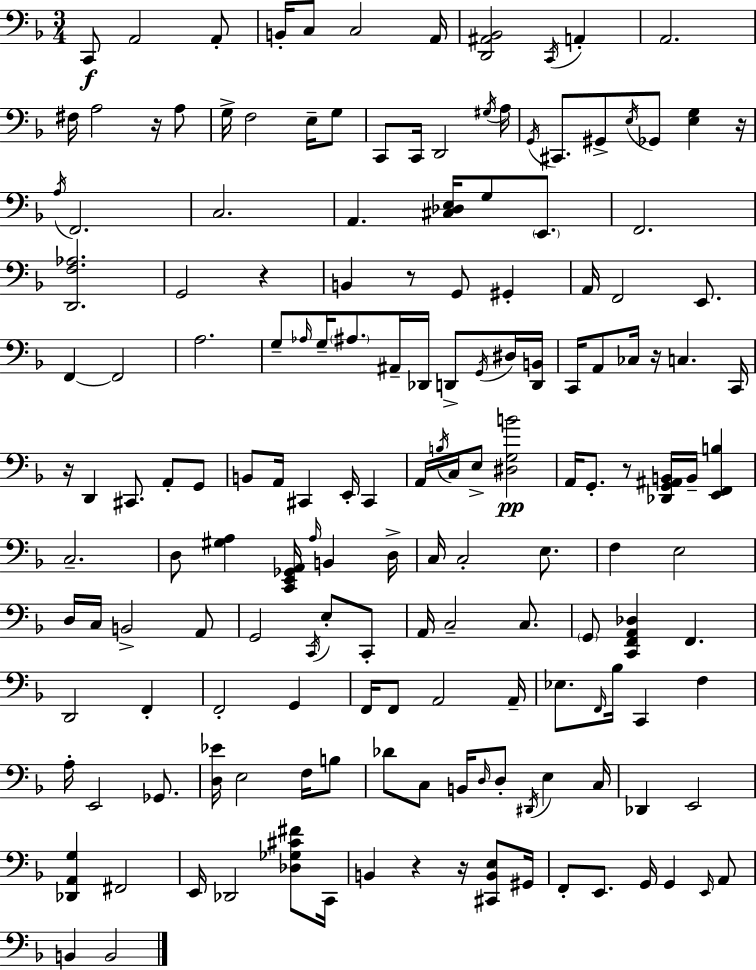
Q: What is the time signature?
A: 3/4